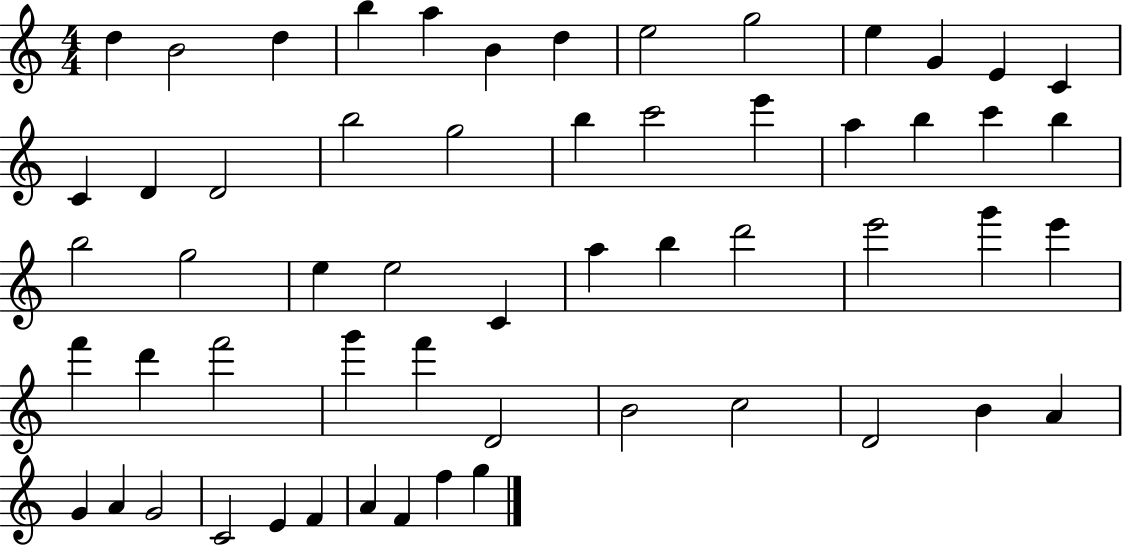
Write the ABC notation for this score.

X:1
T:
M:4/4
L:1/8
K:C
d2 B4 d2 | b2 a2 B2 d2 | e4 g4 | e2 G2 E2 C2 |
C2 D2 D4 | b4 g4 | b2 c'4 e'2 | a2 b2 c'2 b2 |
b4 g4 | e2 e4 C2 | a2 b2 d'4 | e'4 g'2 e'2 |
f'2 d'2 f'4 | g'2 f'2 D4 | B4 c4 | D4 B2 A2 |
G2 A2 G4 | C4 E2 F2 | A2 F2 f2 g2 |]